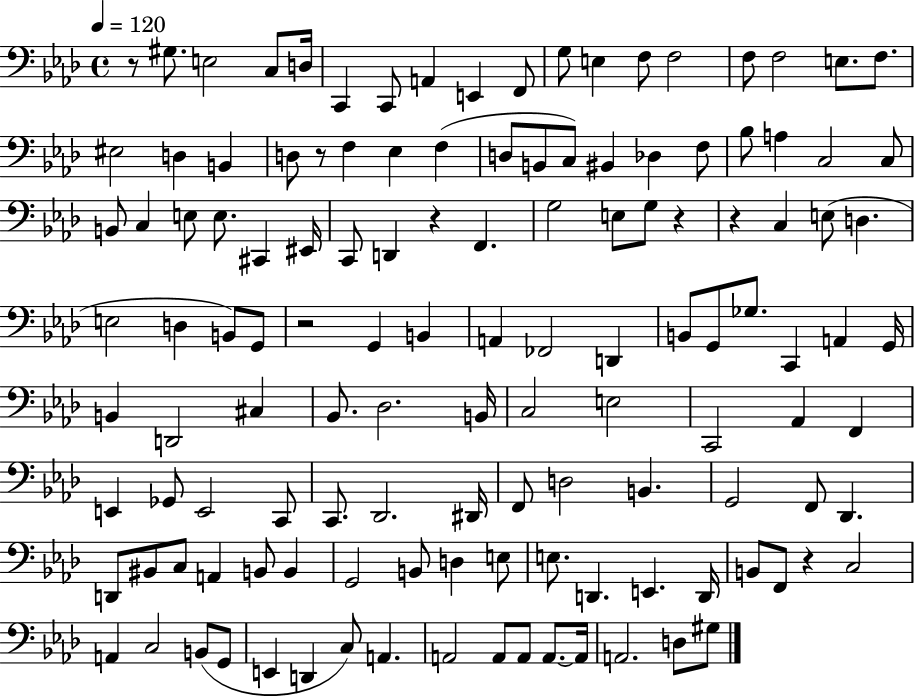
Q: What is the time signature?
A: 4/4